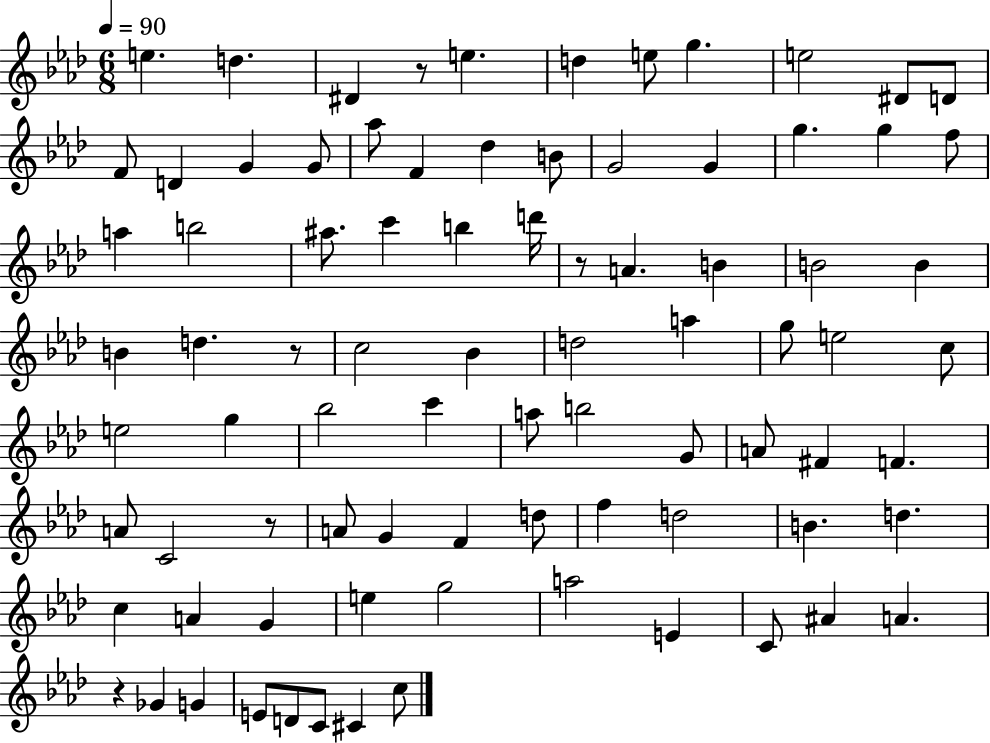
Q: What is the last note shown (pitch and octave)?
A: C5